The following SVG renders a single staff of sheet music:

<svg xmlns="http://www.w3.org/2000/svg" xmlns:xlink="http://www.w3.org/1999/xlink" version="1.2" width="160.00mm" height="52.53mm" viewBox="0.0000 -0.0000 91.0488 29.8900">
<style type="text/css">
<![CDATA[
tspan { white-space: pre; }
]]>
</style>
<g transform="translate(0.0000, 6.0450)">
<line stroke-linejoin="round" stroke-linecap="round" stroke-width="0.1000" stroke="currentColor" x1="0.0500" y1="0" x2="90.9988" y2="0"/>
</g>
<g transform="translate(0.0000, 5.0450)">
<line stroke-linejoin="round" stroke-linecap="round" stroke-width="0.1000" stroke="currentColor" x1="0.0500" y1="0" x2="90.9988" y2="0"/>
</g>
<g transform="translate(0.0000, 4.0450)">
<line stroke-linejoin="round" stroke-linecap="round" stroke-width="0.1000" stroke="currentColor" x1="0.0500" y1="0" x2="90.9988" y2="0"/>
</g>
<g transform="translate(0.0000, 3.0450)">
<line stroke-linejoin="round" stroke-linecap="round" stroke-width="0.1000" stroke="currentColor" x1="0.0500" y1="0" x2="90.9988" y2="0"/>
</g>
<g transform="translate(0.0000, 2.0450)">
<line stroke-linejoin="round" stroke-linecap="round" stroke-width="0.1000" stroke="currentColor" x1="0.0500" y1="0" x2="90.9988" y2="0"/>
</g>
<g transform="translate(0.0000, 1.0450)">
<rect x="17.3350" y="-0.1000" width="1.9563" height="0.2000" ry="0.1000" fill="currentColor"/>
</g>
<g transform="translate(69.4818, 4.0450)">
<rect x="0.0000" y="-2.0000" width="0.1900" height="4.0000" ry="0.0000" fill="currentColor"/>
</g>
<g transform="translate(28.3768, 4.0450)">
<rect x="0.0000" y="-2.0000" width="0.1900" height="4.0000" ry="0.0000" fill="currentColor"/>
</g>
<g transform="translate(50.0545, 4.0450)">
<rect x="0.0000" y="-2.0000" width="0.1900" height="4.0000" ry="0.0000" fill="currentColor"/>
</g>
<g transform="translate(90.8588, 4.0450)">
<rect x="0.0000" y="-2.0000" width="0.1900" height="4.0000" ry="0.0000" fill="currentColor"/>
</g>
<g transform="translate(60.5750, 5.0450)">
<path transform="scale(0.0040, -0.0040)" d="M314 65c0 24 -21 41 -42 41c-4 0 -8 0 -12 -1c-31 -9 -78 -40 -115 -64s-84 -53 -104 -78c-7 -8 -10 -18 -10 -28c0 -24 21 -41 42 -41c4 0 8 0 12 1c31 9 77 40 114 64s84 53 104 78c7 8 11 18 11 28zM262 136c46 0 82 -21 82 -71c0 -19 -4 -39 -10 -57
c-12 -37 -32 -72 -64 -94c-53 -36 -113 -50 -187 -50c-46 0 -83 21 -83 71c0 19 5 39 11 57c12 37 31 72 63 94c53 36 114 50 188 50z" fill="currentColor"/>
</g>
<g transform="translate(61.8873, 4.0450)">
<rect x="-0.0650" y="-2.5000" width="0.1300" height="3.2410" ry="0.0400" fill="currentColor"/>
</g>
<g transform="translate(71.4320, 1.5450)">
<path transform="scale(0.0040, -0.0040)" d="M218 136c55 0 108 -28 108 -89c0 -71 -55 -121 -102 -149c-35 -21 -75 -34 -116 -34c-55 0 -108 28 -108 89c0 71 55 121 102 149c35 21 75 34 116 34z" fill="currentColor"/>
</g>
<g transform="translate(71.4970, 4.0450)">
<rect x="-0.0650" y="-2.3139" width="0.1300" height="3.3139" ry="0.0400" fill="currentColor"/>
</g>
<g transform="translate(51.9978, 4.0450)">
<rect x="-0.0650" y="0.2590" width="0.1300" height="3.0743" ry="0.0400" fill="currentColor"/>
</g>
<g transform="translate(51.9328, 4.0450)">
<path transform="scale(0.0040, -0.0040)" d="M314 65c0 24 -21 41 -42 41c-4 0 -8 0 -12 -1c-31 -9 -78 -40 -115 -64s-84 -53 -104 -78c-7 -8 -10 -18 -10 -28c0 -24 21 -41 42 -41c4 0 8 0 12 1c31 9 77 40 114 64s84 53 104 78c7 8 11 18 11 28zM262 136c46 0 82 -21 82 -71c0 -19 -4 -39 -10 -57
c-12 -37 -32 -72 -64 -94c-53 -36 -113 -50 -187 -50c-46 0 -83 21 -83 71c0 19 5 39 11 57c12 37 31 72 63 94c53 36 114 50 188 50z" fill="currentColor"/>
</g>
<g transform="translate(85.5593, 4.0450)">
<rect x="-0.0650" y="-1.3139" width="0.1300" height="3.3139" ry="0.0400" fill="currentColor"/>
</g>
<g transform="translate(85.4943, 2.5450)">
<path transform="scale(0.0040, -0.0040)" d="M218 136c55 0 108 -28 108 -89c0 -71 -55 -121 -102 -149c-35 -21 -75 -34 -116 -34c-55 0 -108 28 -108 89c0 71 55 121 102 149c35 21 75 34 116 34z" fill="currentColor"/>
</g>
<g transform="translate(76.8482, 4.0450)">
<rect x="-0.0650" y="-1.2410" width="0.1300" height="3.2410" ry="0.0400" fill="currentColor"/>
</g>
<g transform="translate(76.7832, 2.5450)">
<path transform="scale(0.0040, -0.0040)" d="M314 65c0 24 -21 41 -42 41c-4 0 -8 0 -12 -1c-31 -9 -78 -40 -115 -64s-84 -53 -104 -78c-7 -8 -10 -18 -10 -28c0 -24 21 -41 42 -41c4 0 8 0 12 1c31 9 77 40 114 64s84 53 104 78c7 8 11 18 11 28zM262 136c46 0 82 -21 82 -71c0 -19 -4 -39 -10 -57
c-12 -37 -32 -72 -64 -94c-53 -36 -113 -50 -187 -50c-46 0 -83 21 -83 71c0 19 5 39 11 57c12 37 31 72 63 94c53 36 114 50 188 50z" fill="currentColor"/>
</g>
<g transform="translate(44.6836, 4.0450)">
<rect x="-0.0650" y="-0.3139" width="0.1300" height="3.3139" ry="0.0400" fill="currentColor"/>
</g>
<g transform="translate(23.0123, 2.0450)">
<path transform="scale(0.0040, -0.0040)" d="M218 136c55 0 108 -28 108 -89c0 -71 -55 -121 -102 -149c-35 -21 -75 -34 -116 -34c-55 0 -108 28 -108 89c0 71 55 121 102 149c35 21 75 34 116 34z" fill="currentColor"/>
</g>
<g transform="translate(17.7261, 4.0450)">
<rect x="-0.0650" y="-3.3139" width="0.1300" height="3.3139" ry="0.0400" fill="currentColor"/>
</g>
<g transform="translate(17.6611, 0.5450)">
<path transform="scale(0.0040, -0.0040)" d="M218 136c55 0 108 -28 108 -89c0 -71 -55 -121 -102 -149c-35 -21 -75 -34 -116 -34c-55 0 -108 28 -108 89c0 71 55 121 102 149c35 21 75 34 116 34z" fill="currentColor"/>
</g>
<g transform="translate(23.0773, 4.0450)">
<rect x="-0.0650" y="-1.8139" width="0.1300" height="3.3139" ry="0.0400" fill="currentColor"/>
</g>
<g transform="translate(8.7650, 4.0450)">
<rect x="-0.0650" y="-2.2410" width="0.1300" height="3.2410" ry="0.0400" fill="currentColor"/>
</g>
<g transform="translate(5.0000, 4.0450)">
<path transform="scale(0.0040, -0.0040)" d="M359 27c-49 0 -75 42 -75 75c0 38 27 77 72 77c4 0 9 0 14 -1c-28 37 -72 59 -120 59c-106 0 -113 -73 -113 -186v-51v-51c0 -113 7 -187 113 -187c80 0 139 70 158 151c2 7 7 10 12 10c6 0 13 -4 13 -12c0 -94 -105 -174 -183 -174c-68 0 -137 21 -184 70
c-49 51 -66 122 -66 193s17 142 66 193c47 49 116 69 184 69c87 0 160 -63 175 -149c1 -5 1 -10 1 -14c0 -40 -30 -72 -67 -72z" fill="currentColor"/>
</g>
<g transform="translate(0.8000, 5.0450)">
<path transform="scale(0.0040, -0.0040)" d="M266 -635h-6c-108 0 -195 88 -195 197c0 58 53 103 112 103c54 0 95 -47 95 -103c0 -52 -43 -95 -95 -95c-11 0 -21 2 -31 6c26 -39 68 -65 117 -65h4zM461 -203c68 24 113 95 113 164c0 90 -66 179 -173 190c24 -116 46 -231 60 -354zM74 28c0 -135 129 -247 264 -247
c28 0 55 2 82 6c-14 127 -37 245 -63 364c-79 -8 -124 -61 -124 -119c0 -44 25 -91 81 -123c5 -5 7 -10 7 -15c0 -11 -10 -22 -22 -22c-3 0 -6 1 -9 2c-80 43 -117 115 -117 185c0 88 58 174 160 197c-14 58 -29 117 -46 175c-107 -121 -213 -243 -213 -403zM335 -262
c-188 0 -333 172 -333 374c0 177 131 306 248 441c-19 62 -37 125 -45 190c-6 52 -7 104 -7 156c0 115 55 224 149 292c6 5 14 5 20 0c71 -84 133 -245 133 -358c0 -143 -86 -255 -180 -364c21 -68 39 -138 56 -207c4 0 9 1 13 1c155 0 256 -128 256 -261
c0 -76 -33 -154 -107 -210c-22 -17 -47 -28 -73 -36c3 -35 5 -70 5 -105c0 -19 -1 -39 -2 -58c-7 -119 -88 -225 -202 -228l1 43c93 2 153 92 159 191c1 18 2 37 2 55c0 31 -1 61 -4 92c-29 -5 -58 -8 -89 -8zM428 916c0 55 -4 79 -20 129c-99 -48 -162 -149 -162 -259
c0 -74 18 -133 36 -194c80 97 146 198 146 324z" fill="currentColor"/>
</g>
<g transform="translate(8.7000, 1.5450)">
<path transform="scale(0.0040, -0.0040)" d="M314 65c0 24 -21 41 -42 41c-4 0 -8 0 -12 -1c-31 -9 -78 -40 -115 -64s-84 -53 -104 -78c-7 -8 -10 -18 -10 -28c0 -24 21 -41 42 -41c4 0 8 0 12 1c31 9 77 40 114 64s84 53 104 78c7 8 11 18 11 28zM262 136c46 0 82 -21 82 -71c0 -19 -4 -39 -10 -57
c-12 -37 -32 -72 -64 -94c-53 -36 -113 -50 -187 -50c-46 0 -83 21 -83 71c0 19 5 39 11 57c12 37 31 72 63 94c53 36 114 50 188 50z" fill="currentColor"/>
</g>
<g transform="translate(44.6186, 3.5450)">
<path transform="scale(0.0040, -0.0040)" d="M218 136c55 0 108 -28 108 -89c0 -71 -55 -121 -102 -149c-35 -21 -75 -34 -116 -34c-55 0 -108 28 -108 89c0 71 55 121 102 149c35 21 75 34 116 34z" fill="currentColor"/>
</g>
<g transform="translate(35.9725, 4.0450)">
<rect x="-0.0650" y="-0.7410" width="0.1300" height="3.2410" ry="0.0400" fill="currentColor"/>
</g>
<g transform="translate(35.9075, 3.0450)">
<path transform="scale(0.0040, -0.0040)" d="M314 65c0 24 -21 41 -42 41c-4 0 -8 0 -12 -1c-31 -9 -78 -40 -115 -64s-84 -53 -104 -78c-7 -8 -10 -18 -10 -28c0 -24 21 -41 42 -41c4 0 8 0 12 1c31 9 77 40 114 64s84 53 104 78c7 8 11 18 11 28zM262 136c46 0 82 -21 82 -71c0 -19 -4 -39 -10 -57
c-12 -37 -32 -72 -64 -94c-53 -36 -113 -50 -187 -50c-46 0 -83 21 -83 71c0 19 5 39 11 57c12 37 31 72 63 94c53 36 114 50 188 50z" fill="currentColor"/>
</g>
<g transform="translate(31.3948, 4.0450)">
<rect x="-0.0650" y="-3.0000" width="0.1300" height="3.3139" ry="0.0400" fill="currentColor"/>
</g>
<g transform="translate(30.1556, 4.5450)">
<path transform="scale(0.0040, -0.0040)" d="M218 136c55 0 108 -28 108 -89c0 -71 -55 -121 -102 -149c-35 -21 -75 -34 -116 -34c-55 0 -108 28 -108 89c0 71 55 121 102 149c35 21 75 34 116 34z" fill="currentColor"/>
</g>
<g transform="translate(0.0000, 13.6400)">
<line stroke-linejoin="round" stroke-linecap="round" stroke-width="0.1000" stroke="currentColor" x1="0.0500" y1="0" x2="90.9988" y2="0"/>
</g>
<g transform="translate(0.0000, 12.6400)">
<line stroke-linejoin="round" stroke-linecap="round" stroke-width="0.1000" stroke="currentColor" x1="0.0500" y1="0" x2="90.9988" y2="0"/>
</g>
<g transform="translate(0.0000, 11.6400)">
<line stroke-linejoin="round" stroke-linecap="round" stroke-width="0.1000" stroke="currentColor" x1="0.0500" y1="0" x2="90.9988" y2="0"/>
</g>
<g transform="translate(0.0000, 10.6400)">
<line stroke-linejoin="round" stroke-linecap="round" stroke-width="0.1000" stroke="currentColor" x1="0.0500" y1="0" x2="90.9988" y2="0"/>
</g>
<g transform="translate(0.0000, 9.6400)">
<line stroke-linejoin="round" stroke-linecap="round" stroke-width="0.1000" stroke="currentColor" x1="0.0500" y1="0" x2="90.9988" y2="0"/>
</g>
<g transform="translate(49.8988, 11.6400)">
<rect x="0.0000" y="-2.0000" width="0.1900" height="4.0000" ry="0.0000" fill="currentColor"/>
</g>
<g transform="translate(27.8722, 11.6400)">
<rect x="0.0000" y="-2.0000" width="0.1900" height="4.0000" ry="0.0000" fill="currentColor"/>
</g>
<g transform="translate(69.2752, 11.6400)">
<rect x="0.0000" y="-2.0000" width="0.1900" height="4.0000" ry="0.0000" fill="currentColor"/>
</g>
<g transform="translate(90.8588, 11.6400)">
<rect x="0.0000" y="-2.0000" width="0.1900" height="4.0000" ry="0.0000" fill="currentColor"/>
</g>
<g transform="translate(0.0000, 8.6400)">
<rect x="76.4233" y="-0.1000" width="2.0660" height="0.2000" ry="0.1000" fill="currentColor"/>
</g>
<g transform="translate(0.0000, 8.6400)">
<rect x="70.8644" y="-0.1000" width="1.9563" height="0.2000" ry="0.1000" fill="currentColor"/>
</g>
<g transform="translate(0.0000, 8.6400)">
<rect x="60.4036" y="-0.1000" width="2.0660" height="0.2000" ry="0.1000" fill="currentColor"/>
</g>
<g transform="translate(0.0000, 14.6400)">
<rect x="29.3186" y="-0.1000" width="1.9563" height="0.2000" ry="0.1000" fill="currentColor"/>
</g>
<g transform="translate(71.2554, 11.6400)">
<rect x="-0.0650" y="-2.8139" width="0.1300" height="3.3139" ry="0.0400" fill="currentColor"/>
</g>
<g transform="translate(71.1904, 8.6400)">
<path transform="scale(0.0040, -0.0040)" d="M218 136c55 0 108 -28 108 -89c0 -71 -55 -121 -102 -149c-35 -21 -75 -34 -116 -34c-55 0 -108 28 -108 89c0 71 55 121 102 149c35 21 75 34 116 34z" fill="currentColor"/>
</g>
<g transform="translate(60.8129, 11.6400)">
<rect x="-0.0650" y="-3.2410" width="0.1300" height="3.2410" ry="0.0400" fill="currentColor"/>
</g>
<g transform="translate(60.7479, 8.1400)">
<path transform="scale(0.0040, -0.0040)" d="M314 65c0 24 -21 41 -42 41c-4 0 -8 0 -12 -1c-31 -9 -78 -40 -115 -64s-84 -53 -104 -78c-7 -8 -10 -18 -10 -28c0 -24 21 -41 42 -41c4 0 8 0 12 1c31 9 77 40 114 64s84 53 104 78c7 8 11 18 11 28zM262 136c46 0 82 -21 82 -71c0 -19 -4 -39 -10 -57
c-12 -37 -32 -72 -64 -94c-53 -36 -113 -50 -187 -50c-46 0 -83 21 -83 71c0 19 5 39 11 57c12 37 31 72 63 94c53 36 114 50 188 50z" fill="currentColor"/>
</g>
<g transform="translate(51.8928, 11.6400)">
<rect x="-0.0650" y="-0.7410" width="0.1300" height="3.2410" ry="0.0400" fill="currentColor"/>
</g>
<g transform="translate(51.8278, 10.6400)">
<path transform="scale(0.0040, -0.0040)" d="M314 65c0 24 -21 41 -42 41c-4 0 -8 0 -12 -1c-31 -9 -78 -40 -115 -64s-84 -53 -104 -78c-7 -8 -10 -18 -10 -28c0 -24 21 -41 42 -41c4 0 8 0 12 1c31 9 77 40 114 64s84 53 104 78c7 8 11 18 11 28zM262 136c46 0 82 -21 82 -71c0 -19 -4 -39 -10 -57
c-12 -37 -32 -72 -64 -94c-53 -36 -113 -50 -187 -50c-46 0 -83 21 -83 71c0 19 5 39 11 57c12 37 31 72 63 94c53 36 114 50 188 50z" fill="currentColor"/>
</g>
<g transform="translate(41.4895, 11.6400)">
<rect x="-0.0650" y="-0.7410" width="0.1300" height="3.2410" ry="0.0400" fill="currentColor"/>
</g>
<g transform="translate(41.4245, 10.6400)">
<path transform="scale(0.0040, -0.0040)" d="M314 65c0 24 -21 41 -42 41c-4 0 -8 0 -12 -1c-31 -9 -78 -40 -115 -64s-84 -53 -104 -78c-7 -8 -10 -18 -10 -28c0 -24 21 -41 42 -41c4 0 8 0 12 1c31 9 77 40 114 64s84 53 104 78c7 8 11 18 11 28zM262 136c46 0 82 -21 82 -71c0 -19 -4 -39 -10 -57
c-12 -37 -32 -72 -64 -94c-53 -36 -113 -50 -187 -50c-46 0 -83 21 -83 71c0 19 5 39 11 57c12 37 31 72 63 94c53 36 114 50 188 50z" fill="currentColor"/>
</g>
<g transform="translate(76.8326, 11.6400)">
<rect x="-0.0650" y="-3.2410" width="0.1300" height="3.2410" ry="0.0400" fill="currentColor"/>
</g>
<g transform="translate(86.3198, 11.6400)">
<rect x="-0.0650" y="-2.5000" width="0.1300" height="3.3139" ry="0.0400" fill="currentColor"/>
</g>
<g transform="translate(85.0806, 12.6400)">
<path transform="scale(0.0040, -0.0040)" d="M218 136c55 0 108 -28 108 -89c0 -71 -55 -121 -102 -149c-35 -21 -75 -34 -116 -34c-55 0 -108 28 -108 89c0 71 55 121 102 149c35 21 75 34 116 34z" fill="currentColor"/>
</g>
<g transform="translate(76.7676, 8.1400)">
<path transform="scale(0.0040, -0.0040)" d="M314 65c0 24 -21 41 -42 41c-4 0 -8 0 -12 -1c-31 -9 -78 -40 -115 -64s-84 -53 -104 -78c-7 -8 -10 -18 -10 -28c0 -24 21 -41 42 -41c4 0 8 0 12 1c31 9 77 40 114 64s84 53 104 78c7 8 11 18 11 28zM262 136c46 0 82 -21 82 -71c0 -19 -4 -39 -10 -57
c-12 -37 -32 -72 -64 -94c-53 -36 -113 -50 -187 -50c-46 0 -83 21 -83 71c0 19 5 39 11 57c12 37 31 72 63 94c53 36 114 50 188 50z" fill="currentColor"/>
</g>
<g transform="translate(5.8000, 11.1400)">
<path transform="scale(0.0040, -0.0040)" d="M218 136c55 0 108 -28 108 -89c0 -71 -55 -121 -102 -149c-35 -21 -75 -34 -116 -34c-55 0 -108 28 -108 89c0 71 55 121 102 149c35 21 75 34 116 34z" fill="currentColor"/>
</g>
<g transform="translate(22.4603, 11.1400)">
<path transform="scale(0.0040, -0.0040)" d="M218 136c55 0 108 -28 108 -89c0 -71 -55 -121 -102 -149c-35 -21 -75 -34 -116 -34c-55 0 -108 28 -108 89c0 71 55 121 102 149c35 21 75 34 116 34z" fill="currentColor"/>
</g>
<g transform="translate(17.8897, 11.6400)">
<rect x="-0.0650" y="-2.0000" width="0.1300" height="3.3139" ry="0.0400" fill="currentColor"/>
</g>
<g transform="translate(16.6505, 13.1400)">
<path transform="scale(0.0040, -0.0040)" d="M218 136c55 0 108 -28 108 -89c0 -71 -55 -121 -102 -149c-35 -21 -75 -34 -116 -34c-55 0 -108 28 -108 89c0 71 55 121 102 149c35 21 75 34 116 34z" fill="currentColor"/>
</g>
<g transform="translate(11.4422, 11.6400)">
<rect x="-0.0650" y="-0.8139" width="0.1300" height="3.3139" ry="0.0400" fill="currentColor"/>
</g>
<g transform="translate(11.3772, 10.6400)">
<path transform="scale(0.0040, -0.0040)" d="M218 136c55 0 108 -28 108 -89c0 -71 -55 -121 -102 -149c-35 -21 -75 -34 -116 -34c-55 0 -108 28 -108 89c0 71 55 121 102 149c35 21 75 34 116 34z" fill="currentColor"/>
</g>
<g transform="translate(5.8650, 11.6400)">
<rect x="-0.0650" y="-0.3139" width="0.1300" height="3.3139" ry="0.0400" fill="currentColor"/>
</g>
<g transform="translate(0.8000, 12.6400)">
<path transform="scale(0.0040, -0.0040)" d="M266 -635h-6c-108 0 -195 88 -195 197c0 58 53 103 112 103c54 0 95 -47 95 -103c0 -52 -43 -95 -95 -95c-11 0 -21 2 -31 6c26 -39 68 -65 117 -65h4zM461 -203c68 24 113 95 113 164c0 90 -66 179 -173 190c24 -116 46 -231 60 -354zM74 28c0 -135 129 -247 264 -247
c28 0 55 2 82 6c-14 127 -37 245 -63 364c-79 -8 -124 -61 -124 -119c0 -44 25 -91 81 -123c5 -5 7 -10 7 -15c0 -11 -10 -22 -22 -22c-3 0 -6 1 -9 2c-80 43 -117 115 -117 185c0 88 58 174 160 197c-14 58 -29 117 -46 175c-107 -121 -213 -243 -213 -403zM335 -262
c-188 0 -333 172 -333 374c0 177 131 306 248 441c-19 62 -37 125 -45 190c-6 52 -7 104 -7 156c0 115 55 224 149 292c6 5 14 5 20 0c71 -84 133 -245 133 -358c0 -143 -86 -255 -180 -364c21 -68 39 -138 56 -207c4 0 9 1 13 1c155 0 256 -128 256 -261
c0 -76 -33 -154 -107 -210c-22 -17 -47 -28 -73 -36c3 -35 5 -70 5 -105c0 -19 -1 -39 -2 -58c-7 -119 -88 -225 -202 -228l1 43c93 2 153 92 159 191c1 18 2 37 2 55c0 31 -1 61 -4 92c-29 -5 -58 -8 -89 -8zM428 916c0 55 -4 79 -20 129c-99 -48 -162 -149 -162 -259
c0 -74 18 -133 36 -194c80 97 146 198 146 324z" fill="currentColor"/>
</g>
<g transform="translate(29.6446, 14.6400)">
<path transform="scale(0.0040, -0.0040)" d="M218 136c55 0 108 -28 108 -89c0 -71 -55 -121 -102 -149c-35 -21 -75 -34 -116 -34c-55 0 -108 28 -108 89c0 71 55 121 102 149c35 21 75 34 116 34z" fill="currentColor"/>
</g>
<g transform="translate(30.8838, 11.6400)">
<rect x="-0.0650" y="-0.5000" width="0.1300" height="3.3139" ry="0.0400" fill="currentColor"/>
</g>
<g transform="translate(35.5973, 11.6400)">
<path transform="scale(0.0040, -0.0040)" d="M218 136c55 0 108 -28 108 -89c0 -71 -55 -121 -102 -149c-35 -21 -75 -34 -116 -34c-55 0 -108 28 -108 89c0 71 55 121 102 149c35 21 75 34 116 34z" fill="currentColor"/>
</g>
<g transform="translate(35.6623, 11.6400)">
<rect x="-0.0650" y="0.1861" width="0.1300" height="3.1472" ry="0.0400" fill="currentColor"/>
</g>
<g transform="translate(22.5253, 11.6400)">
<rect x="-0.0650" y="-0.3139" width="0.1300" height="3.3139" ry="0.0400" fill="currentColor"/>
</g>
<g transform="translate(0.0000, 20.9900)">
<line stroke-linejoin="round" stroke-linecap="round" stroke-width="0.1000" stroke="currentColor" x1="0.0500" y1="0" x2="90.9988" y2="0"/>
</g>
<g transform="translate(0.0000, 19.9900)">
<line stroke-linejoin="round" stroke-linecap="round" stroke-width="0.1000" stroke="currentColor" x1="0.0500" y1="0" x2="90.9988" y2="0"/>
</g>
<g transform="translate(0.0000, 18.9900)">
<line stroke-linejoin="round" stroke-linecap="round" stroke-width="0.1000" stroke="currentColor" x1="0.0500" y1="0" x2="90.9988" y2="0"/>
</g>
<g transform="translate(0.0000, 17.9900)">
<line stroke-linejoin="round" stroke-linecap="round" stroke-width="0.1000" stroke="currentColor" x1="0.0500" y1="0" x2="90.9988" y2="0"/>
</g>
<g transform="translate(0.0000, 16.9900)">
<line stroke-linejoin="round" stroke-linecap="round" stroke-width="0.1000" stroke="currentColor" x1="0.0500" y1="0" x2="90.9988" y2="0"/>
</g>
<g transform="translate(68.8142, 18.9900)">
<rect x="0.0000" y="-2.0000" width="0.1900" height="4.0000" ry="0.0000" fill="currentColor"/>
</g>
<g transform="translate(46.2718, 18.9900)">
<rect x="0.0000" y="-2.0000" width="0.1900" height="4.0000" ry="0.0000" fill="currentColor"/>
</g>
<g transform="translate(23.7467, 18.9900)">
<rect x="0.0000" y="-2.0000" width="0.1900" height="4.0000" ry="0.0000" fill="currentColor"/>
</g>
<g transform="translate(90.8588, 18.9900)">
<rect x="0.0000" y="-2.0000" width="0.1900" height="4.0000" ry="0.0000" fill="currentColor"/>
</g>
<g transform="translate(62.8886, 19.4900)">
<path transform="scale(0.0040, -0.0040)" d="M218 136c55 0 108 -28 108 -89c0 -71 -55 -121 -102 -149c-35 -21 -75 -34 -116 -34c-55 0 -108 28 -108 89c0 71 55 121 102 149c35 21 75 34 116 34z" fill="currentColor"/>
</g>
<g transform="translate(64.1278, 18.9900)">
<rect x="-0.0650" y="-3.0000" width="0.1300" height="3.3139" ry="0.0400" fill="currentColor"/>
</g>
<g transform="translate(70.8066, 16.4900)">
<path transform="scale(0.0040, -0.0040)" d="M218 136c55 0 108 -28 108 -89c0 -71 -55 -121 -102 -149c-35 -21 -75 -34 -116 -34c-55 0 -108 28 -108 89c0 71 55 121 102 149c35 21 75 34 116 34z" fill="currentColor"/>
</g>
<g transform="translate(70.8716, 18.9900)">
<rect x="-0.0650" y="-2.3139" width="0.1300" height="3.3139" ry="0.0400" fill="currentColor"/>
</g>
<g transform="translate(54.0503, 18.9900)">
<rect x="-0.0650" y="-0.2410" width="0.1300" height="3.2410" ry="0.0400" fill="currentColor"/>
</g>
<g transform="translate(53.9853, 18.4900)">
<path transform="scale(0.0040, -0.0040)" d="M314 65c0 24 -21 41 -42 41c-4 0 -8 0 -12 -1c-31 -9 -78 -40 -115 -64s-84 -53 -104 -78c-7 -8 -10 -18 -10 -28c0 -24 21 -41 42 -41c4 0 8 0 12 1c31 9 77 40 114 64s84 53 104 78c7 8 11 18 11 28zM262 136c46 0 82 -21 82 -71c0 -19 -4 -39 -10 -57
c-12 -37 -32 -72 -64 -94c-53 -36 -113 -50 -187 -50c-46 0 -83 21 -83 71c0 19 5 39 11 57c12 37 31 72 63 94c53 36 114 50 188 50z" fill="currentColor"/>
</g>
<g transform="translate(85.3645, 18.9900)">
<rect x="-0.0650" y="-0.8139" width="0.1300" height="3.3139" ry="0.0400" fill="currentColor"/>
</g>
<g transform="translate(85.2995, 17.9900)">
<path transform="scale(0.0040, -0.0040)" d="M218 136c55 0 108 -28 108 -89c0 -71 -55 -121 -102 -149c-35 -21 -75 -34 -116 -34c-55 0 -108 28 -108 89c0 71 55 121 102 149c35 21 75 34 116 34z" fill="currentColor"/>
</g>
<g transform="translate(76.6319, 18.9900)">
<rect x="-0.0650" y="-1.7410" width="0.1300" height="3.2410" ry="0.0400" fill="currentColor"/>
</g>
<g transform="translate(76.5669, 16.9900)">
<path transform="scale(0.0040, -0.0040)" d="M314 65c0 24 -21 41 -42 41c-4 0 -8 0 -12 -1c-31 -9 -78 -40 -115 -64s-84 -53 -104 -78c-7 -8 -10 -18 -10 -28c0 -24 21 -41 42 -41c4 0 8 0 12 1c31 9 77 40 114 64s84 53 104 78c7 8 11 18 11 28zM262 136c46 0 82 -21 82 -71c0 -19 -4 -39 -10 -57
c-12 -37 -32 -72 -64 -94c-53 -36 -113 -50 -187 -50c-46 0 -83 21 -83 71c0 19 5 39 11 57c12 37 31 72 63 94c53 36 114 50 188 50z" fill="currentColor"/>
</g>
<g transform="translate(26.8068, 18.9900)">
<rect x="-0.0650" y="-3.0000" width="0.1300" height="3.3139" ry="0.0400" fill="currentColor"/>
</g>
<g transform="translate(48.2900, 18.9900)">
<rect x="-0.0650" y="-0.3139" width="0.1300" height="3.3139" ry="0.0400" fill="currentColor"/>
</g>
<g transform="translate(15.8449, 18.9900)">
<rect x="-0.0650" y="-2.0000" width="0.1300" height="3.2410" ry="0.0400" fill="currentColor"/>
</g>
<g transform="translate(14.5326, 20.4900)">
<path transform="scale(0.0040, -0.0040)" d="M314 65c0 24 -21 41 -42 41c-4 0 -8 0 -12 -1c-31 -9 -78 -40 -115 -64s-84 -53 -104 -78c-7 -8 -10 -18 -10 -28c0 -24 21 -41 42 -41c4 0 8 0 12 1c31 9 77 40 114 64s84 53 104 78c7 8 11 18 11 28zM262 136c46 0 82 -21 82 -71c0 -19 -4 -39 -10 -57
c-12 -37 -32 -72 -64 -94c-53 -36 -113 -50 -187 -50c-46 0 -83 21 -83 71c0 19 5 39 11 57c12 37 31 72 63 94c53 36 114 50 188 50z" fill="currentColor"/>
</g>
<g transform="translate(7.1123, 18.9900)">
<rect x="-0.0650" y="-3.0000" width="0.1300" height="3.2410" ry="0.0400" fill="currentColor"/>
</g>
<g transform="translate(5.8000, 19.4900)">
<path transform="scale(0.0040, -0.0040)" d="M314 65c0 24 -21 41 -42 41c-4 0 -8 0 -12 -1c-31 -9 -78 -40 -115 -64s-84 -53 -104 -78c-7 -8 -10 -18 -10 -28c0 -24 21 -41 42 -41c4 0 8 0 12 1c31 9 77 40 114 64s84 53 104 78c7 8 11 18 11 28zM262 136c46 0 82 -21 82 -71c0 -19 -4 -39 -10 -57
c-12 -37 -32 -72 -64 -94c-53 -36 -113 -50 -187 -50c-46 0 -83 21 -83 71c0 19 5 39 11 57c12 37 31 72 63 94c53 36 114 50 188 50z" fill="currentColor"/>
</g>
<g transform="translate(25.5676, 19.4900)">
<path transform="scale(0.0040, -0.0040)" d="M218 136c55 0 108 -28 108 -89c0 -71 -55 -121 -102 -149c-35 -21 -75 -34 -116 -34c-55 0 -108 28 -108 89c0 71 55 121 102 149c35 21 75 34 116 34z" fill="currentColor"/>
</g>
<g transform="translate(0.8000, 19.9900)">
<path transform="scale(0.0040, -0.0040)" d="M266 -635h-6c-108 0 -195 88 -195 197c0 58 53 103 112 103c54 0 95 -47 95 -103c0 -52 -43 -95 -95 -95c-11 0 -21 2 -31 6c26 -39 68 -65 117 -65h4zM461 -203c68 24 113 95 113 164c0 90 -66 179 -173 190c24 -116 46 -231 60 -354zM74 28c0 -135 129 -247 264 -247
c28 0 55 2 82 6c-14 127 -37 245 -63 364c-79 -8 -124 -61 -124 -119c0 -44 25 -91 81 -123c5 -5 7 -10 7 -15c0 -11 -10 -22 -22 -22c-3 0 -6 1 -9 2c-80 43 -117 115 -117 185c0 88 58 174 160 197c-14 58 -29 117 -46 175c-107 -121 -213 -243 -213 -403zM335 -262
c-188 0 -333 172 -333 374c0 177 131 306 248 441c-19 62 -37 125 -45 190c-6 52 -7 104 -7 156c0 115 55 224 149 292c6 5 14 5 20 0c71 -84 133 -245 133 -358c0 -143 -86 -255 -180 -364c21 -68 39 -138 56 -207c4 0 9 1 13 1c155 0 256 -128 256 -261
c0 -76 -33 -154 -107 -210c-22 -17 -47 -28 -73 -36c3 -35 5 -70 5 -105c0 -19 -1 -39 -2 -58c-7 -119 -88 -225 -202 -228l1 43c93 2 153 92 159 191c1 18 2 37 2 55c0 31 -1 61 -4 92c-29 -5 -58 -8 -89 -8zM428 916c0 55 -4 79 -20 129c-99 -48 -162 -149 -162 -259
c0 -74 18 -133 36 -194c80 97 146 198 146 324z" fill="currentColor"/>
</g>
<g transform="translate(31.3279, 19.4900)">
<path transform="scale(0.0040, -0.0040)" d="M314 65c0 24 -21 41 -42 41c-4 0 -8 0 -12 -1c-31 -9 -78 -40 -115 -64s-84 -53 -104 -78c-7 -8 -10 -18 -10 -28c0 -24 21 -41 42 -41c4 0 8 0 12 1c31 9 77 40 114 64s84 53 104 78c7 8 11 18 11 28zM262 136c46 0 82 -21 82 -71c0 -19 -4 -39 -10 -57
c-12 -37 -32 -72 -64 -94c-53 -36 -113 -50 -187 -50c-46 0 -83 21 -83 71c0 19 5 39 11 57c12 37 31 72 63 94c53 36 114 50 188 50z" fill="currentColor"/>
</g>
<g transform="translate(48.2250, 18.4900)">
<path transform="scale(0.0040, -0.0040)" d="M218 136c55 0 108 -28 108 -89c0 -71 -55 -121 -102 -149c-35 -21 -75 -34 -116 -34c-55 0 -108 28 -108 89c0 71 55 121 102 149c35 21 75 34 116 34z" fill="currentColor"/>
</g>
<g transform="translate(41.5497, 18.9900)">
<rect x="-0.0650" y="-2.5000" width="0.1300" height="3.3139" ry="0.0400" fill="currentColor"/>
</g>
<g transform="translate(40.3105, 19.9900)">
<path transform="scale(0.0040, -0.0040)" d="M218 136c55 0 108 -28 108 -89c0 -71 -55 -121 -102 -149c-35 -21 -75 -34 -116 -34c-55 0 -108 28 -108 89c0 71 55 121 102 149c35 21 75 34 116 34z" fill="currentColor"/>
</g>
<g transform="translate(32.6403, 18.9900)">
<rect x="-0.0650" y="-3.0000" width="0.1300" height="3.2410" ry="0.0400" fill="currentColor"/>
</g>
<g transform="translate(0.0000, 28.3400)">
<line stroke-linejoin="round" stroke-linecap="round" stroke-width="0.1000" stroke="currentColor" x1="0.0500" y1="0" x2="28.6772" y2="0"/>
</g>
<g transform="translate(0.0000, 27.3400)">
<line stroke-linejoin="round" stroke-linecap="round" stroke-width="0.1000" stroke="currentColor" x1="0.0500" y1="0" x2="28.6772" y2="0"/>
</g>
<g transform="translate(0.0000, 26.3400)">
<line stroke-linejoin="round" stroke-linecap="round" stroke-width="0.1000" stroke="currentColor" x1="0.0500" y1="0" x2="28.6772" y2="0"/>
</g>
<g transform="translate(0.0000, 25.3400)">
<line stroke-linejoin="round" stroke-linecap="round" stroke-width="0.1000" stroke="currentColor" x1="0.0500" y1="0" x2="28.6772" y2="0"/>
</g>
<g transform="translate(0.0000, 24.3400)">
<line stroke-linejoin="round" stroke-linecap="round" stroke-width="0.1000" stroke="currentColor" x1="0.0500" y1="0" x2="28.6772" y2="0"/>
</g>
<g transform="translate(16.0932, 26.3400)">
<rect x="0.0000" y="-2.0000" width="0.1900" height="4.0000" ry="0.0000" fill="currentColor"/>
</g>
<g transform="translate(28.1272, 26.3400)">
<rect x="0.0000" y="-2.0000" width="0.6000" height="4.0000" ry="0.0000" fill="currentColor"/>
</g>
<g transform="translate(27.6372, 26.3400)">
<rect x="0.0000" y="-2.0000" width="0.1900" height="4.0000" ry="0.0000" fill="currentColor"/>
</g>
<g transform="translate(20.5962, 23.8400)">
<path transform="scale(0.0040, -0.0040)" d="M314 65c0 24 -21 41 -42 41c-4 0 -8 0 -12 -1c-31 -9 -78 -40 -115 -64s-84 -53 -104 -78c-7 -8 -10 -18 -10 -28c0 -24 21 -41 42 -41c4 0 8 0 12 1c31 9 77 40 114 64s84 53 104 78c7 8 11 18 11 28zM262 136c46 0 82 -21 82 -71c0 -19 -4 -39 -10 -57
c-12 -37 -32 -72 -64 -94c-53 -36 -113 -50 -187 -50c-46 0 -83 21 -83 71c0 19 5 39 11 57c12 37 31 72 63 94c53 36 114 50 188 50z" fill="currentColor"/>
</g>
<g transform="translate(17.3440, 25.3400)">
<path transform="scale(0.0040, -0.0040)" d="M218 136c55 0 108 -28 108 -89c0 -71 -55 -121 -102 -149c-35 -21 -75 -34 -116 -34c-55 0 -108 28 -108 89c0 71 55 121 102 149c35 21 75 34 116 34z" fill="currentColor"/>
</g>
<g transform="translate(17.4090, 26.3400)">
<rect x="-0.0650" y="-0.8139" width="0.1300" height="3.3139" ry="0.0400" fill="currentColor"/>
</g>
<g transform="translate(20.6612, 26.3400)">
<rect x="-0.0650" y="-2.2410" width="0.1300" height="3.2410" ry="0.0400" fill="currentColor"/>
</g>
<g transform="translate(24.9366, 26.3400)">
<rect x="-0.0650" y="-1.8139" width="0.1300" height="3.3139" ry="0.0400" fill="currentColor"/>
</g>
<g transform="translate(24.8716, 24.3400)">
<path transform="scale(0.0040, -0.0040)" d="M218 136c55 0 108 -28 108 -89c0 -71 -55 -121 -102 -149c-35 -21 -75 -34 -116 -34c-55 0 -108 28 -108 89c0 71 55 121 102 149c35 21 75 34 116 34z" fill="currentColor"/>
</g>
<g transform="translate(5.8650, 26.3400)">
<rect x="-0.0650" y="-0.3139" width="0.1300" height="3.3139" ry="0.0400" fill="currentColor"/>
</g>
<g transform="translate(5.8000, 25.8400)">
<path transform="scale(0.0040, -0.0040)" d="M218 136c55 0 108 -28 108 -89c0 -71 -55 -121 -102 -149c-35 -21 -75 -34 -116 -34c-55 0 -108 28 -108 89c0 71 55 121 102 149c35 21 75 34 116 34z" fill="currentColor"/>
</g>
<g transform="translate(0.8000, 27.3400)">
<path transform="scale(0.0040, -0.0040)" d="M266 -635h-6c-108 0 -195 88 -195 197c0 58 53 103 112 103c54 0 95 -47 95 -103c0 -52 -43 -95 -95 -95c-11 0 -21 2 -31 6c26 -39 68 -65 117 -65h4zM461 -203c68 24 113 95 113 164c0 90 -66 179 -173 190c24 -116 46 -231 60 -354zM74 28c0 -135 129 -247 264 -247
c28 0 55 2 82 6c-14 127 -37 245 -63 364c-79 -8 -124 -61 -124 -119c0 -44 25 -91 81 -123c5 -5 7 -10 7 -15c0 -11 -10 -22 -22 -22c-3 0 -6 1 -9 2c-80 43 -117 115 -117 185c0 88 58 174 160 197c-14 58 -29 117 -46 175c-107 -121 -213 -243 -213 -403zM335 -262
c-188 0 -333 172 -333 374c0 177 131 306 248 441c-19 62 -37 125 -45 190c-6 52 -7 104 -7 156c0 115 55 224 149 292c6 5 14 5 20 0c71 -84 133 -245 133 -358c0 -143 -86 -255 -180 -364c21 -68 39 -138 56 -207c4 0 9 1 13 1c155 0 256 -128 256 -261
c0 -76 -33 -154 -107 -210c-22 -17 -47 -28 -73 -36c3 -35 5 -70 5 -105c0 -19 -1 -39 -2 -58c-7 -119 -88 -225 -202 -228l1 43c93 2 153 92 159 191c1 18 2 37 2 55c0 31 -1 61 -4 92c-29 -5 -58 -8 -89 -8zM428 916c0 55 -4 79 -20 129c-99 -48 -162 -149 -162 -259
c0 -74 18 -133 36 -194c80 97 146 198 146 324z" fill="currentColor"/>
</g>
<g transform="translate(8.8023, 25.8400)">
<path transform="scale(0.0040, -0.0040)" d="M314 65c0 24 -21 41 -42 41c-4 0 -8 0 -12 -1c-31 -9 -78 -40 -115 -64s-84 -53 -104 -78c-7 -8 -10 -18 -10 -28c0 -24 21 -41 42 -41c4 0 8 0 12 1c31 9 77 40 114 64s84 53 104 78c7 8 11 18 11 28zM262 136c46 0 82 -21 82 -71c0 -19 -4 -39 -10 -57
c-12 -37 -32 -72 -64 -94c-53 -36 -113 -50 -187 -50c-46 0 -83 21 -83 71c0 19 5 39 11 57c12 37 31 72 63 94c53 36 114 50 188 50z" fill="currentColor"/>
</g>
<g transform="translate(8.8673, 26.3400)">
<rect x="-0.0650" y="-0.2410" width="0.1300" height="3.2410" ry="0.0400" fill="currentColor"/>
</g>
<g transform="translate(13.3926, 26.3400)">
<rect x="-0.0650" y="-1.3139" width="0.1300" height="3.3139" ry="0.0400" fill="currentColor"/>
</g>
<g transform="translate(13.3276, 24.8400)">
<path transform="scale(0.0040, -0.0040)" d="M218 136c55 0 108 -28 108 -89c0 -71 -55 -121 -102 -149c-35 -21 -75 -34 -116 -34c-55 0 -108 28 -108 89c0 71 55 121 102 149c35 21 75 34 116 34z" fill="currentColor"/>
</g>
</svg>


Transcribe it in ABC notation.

X:1
T:
M:C
L:1/8
K:C
g4 b2 f2 | A2 d4 c2 | B4 G4 | g2 e4 e2 |
c2 d2 F2 c2 | C2 B2 d4 | d4 b4 | a2 b4 G2 |
A4 F4 | A2 A4 G2 | c2 c4 A2 | g2 f4 d2 |
c2 c4 e2 | d2 g4 f2 |]